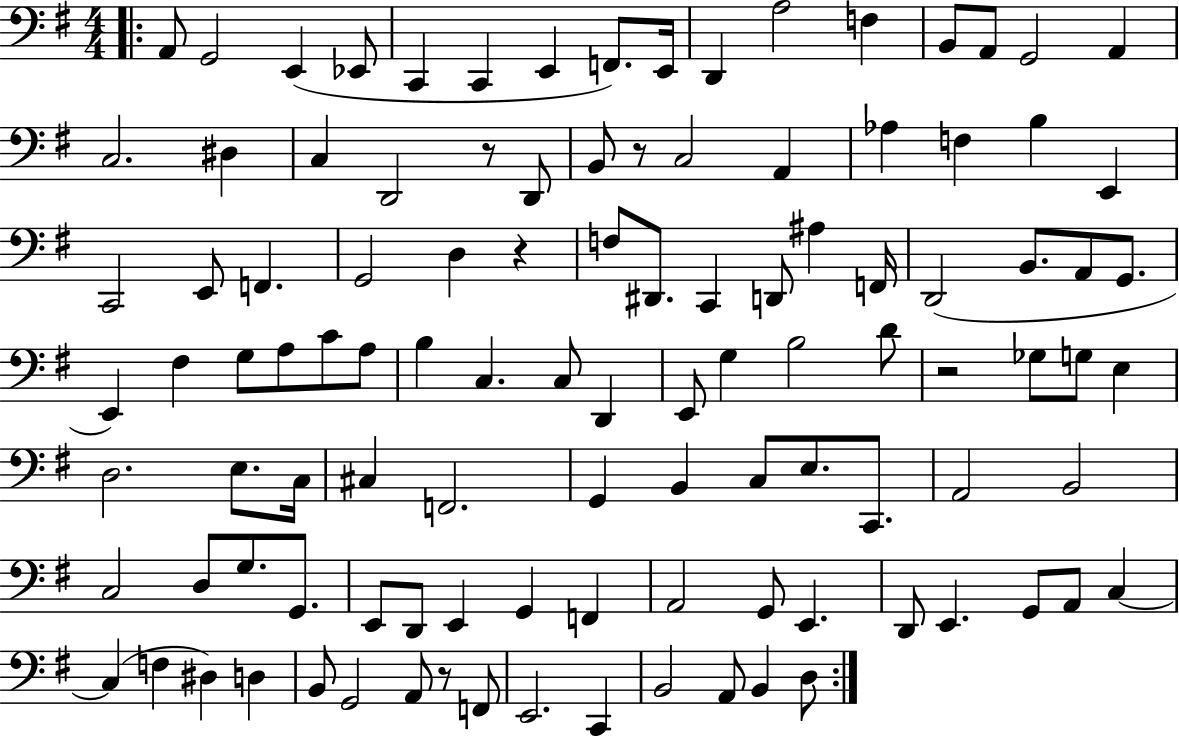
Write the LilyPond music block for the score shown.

{
  \clef bass
  \numericTimeSignature
  \time 4/4
  \key g \major
  \repeat volta 2 { \bar ".|:" a,8 g,2 e,4( ees,8 | c,4 c,4 e,4 f,8.) e,16 | d,4 a2 f4 | b,8 a,8 g,2 a,4 | \break c2. dis4 | c4 d,2 r8 d,8 | b,8 r8 c2 a,4 | aes4 f4 b4 e,4 | \break c,2 e,8 f,4. | g,2 d4 r4 | f8 dis,8. c,4 d,8 ais4 f,16 | d,2( b,8. a,8 g,8. | \break e,4) fis4 g8 a8 c'8 a8 | b4 c4. c8 d,4 | e,8 g4 b2 d'8 | r2 ges8 g8 e4 | \break d2. e8. c16 | cis4 f,2. | g,4 b,4 c8 e8. c,8. | a,2 b,2 | \break c2 d8 g8. g,8. | e,8 d,8 e,4 g,4 f,4 | a,2 g,8 e,4. | d,8 e,4. g,8 a,8 c4~ | \break c4( f4 dis4) d4 | b,8 g,2 a,8 r8 f,8 | e,2. c,4 | b,2 a,8 b,4 d8 | \break }
}